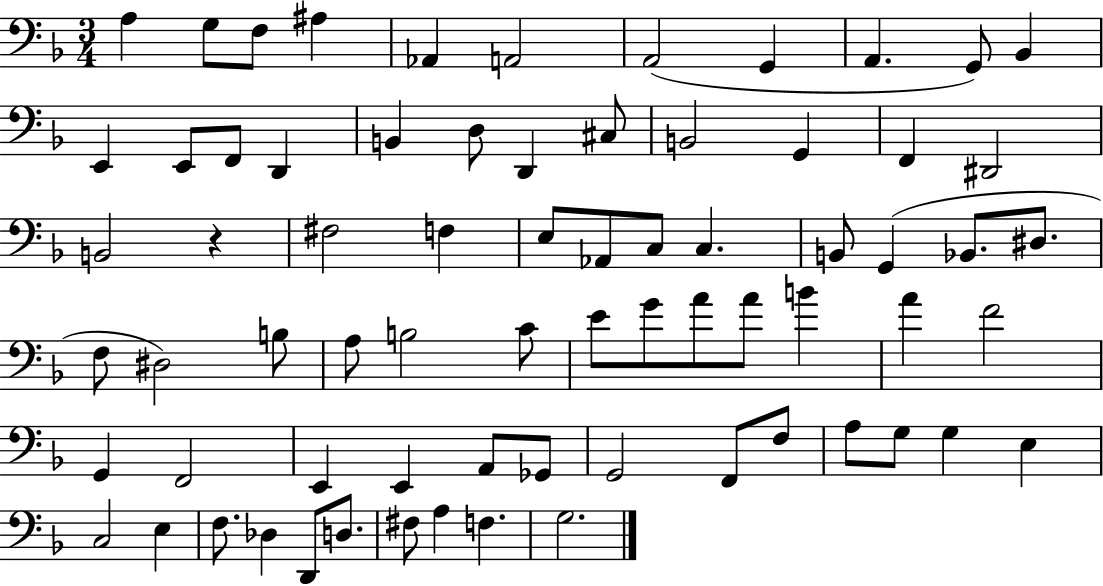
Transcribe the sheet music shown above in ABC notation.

X:1
T:
M:3/4
L:1/8
K:F clef=bass
A,2 G, F, ^A,2 | _A,,2 =A,,4 | (A,,4 G,,2 | A,,3 G,,) B,,2 |
E,,2 E,, F,, D,,2 | =B,,2 D, D,,2 ^C, | =B,,4 G,,2 | F,,2 ^D,,4 |
=B,,4 z2 | ^F,4 =F,2 | E, _A,, C, C,3 | =B,, (G,,2 _B,,3/2 ^D,3/2 |
F, ^D,4) =B, | A, =B,4 C | E G A A =B2 | A2 F4 |
G,,2 F,,4 | E,,2 E,,2 A,, _G,, | G,,4 F,, F, | A, G, G,2 E,2 |
C,4 E,2 | F,3/2 _D,2 =D,, =D,3/2 | ^F, A,2 =F,3 | G,6 |]